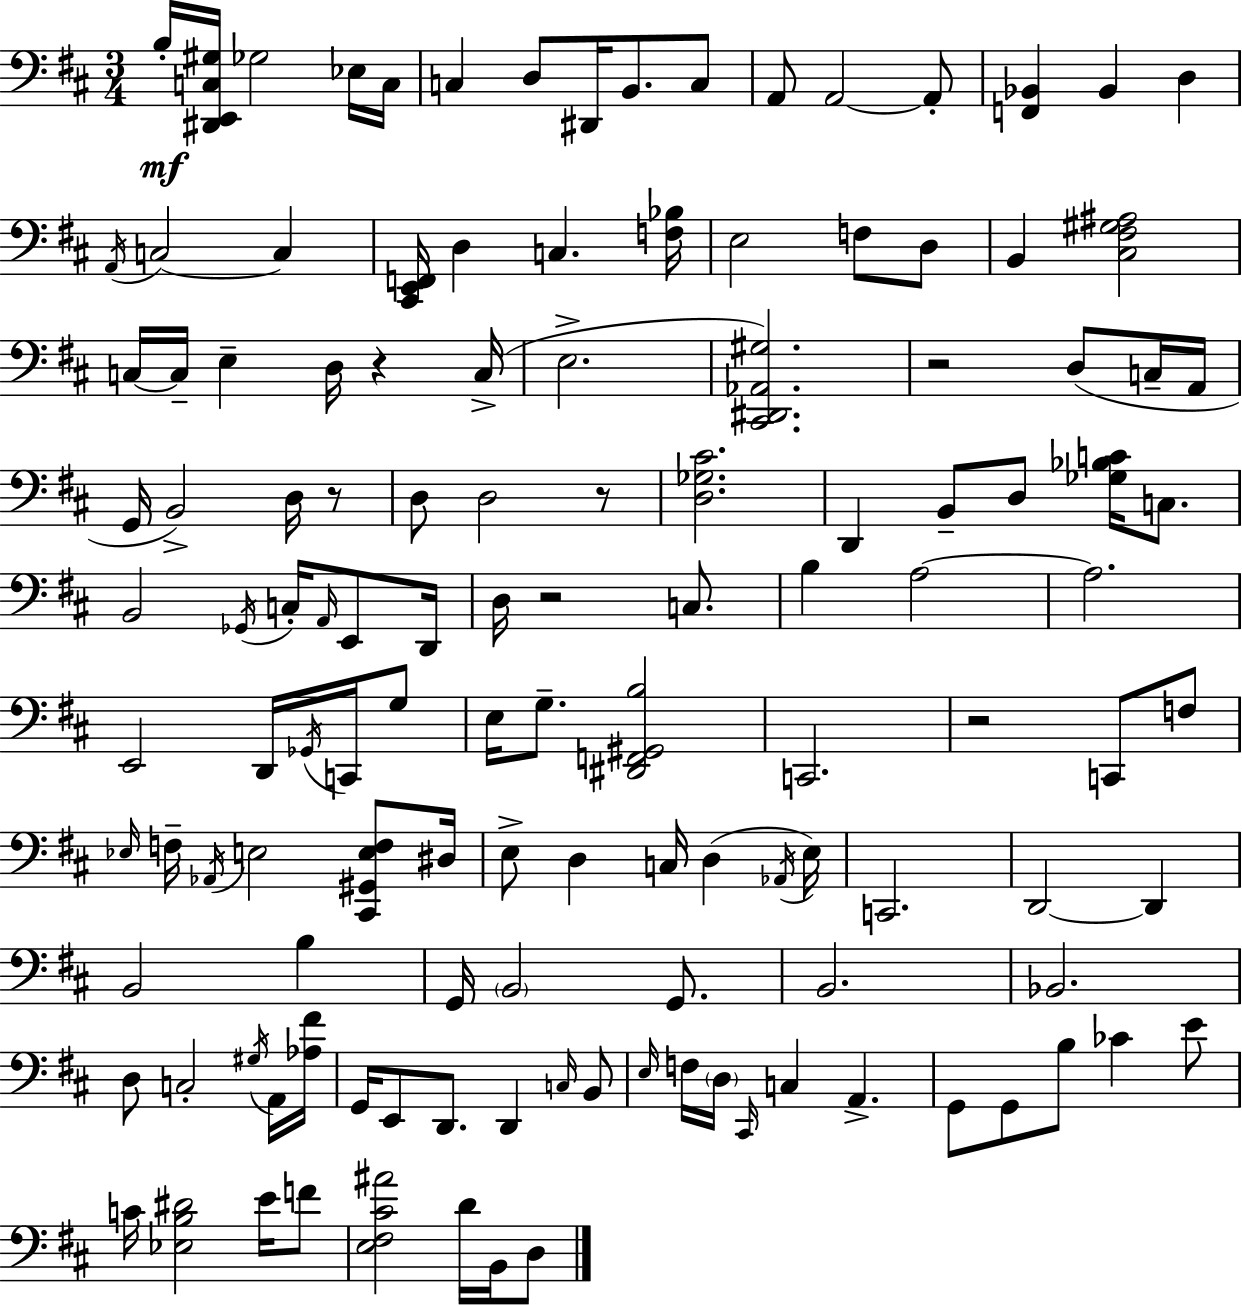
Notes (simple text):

B3/s [D#2,E2,C3,G#3]/s Gb3/h Eb3/s C3/s C3/q D3/e D#2/s B2/e. C3/e A2/e A2/h A2/e [F2,Bb2]/q Bb2/q D3/q {A2/s} C3/h C3/q [C#2,E2,F2]/s D3/q C3/q. [F3,Bb3]/s E3/h F3/e D3/e B2/q [C#3,F#3,G#3,A#3]/h C3/s C3/s E3/q D3/s R/q C3/s E3/h. [C#2,D#2,Ab2,G#3]/h. R/h D3/e C3/s A2/s G2/s B2/h D3/s R/e D3/e D3/h R/e [D3,Gb3,C#4]/h. D2/q B2/e D3/e [Gb3,Bb3,C4]/s C3/e. B2/h {Gb2/s} C3/s {A2/s} E2/e D2/s D3/s R/h C3/e. B3/q A3/h A3/h. E2/h D2/s {Gb2/s} C2/s G3/e E3/s G3/e. [D#2,F2,G#2,B3]/h C2/h. R/h C2/e F3/e {Eb3/s} F3/s {Ab2/s} E3/h [C#2,G#2,E3,F3]/e D#3/s E3/e D3/q C3/s D3/q {Ab2/s} E3/s C2/h. D2/h D2/q B2/h B3/q G2/s B2/h G2/e. B2/h. Bb2/h. D3/e C3/h {G#3/s} A2/s [Ab3,F#4]/s G2/s E2/e D2/e. D2/q {C3/s} B2/e {E3/s} F3/s D3/s {C#2/s} C3/q A2/q. G2/e G2/e B3/e Cb4/q E4/e C4/s [Eb3,B3,D#4]/h E4/s F4/e [E3,F#3,C#4,A#4]/h D4/s B2/s D3/e